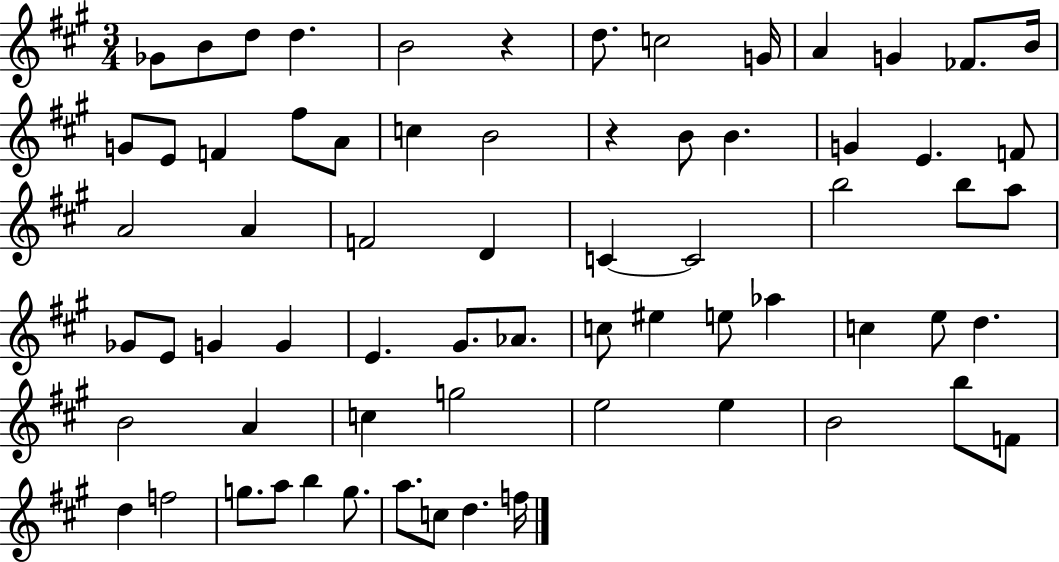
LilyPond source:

{
  \clef treble
  \numericTimeSignature
  \time 3/4
  \key a \major
  ges'8 b'8 d''8 d''4. | b'2 r4 | d''8. c''2 g'16 | a'4 g'4 fes'8. b'16 | \break g'8 e'8 f'4 fis''8 a'8 | c''4 b'2 | r4 b'8 b'4. | g'4 e'4. f'8 | \break a'2 a'4 | f'2 d'4 | c'4~ c'2 | b''2 b''8 a''8 | \break ges'8 e'8 g'4 g'4 | e'4. gis'8. aes'8. | c''8 eis''4 e''8 aes''4 | c''4 e''8 d''4. | \break b'2 a'4 | c''4 g''2 | e''2 e''4 | b'2 b''8 f'8 | \break d''4 f''2 | g''8. a''8 b''4 g''8. | a''8. c''8 d''4. f''16 | \bar "|."
}